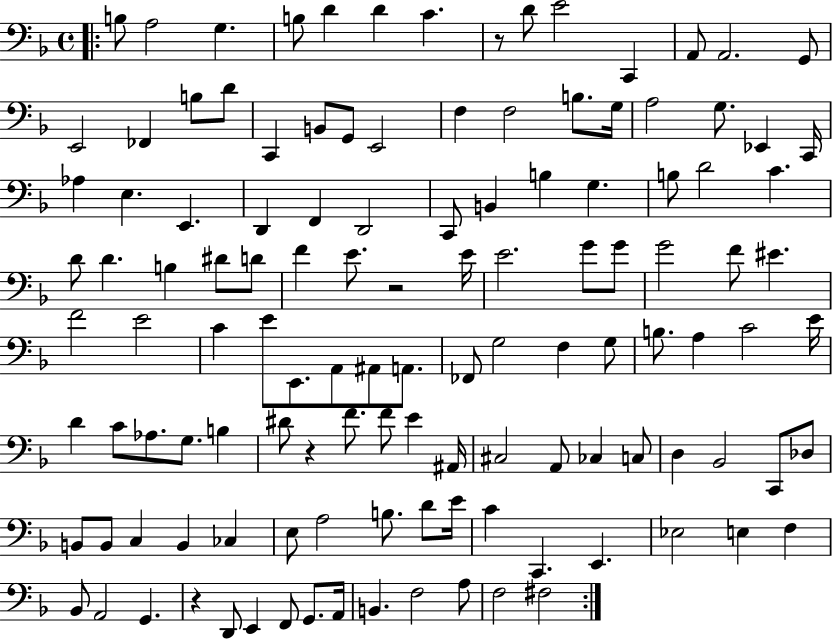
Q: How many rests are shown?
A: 4